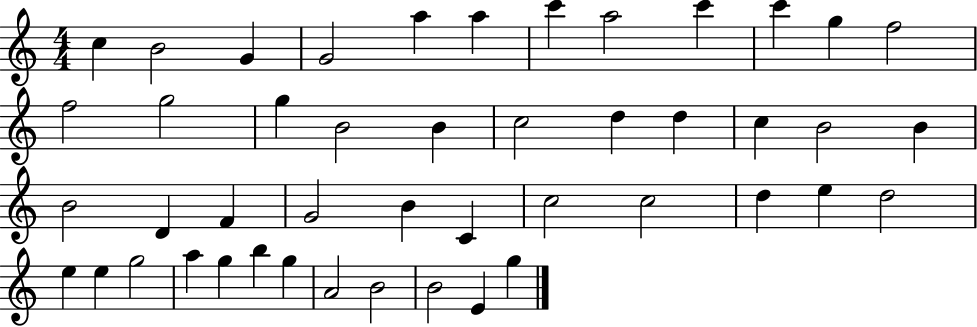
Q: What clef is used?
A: treble